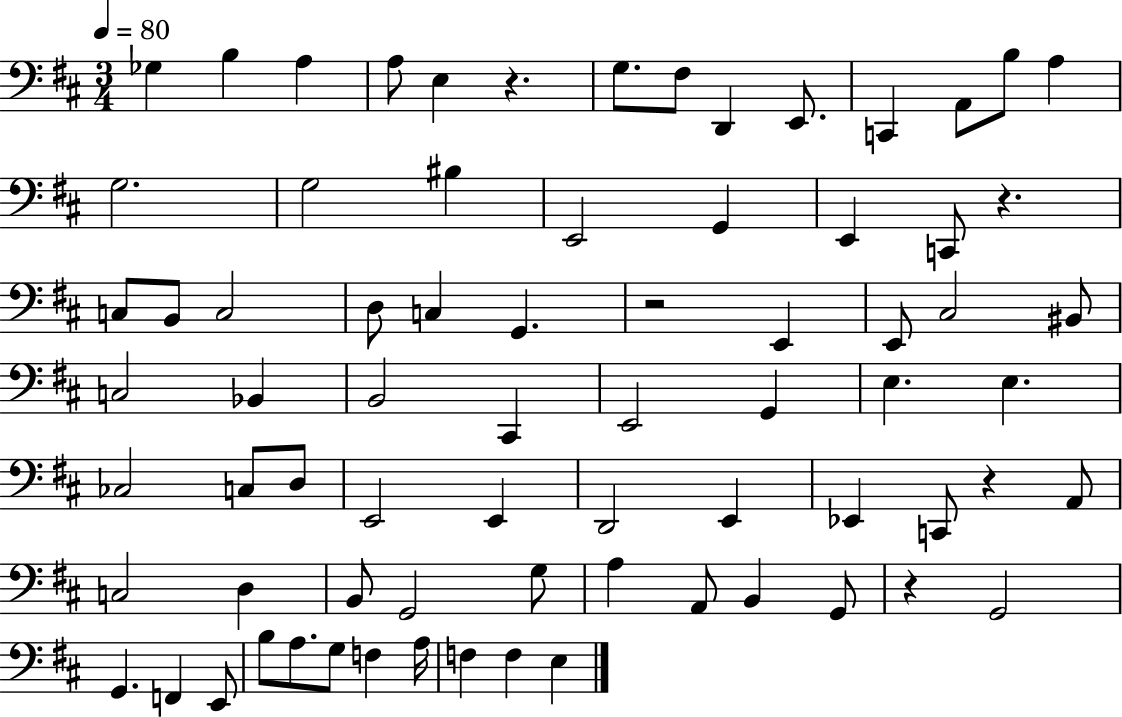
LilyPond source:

{
  \clef bass
  \numericTimeSignature
  \time 3/4
  \key d \major
  \tempo 4 = 80
  ges4 b4 a4 | a8 e4 r4. | g8. fis8 d,4 e,8. | c,4 a,8 b8 a4 | \break g2. | g2 bis4 | e,2 g,4 | e,4 c,8 r4. | \break c8 b,8 c2 | d8 c4 g,4. | r2 e,4 | e,8 cis2 bis,8 | \break c2 bes,4 | b,2 cis,4 | e,2 g,4 | e4. e4. | \break ces2 c8 d8 | e,2 e,4 | d,2 e,4 | ees,4 c,8 r4 a,8 | \break c2 d4 | b,8 g,2 g8 | a4 a,8 b,4 g,8 | r4 g,2 | \break g,4. f,4 e,8 | b8 a8. g8 f4 a16 | f4 f4 e4 | \bar "|."
}